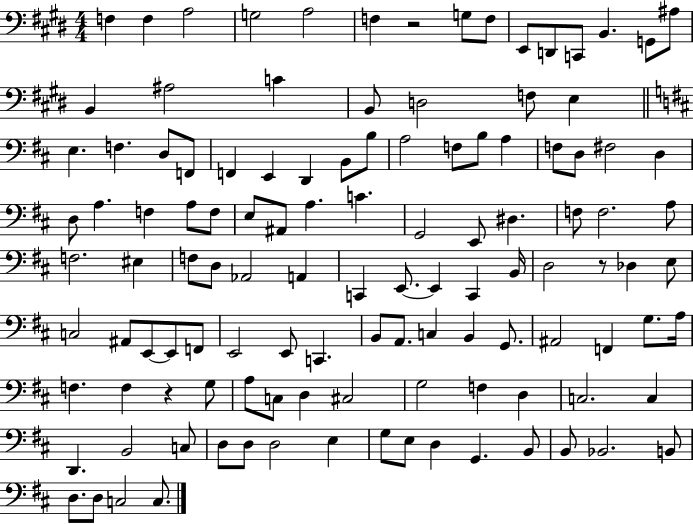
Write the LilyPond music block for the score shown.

{
  \clef bass
  \numericTimeSignature
  \time 4/4
  \key e \major
  f4 f4 a2 | g2 a2 | f4 r2 g8 f8 | e,8 d,8 c,8 b,4. g,8 ais8 | \break b,4 ais2 c'4 | b,8 d2 f8 e4 | \bar "||" \break \key d \major e4. f4. d8 f,8 | f,4 e,4 d,4 b,8 b8 | a2 f8 b8 a4 | f8 d8 fis2 d4 | \break d8 a4. f4 a8 f8 | e8 ais,8 a4. c'4. | g,2 e,8 dis4. | f8 f2. a8 | \break f2. eis4 | f8 d8 aes,2 a,4 | c,4 e,8.~ e,4 c,4 b,16 | d2 r8 des4 e8 | \break c2 ais,8 e,8~ e,8 f,8 | e,2 e,8 c,4. | b,8 a,8. c4 b,4 g,8. | ais,2 f,4 g8. a16 | \break f4. f4 r4 g8 | a8 c8 d4 cis2 | g2 f4 d4 | c2. c4 | \break d,4. b,2 c8 | d8 d8 d2 e4 | g8 e8 d4 g,4. b,8 | b,8 bes,2. b,8 | \break d8. d8 c2 c8. | \bar "|."
}